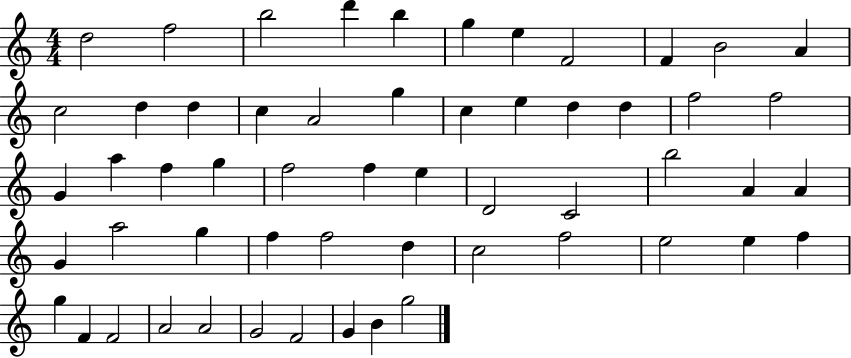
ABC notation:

X:1
T:
M:4/4
L:1/8
K:C
d4 f4 | b4 d'2 b2 | g2 e2 F4 | F2 B4 A2 |
c4 d2 d2 | c2 A4 g2 | c2 e2 d2 d2 | f4 f4 |
G2 a2 f2 g2 | f4 f2 e2 | D4 C4 | b4 A2 A2 |
G2 a4 g2 | f2 f4 d2 | c4 f4 | e4 e2 f2 |
g2 F2 F4 | A4 A4 | G4 F4 | G2 B2 g4 |]